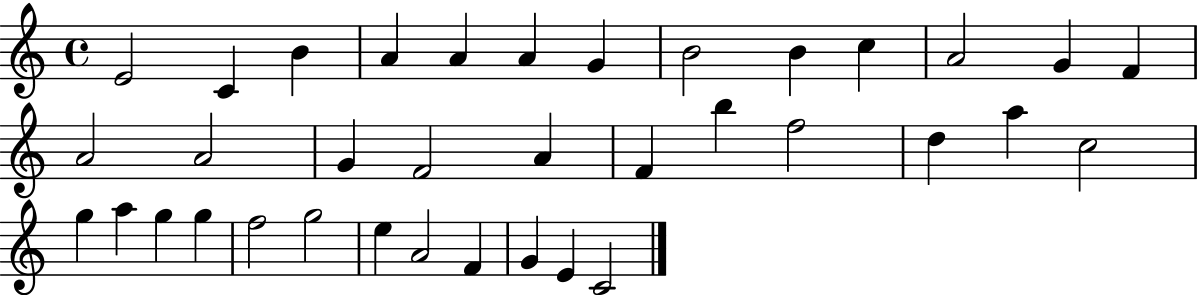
X:1
T:
M:C
L:1/8
K:C
E4 C2 B2 | A2 A2 A2 G2 | B4 B2 c2 | A4 G2 F2 |
A4 A4 | G2 F4 A2 | F2 b2 f4 | d2 a2 c4 |
g2 a2 g2 g2 | f4 g4 | e2 A4 F2 | G2 E2 C4 |]